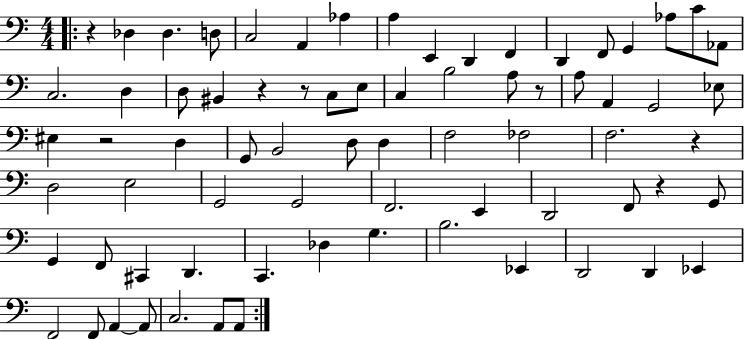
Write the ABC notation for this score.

X:1
T:
M:4/4
L:1/8
K:C clef=bass
|: z2 _D,2 _D,3 =D, | C,4 A,,2 _A,2 | A,2 E,,2 D,,2 F,,2 | D,,2 F,, G,,2 _A, C _A,, |
C,6 D,2 | D, ^B,,2 z2 z C, E, | C,2 B,4 A, z | A, A,,2 G,,4 _E, |
^E,2 z4 D,2 | G,, B,,4 D, D,2 | F,4 _F,4 | F,6 z2 |
D,4 E,4 | G,,4 G,,4 | F,,6 E,,2 | D,,4 F,, z2 G,, |
G,,2 F,, ^C,,2 D,,3 | C,,3 _D,2 G,3 | B,6 _E,,2 | D,,4 D,,2 _E,,2 |
F,,4 F,, A,,2- A,, | C,6 A,, A,, :|